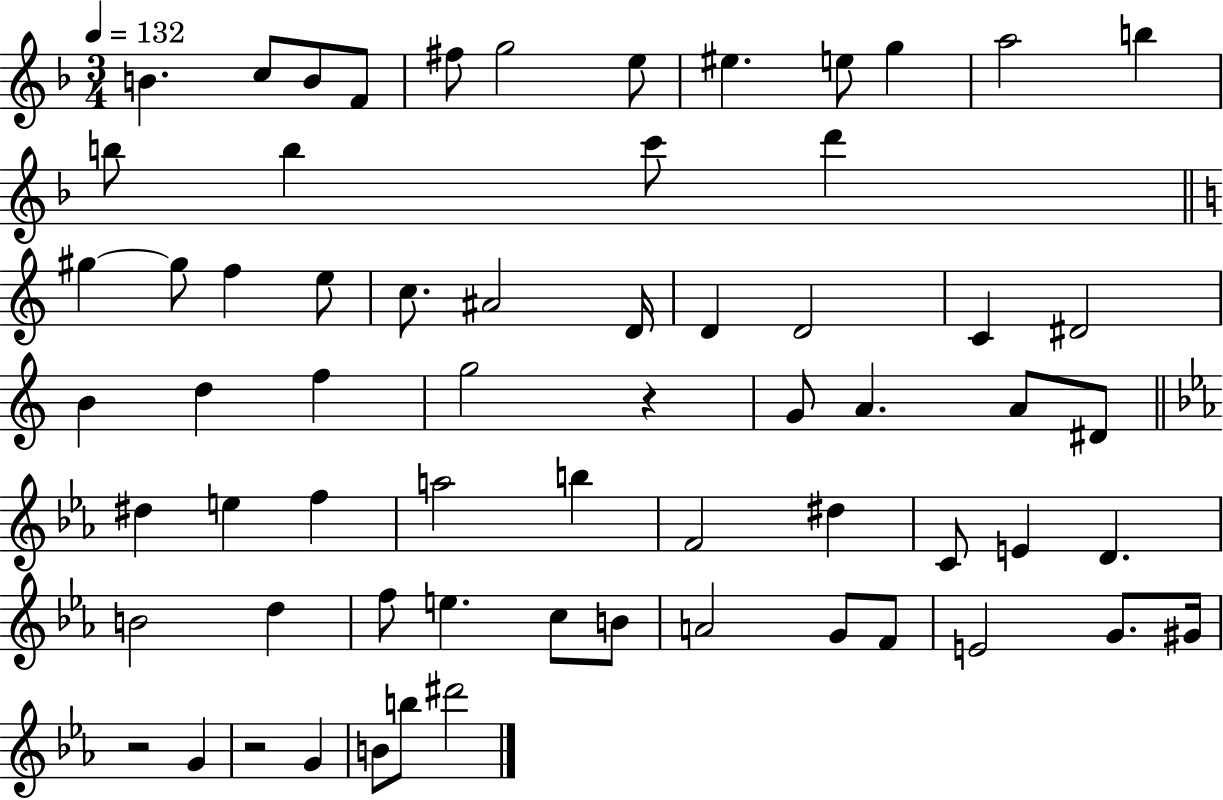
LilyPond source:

{
  \clef treble
  \numericTimeSignature
  \time 3/4
  \key f \major
  \tempo 4 = 132
  b'4. c''8 b'8 f'8 | fis''8 g''2 e''8 | eis''4. e''8 g''4 | a''2 b''4 | \break b''8 b''4 c'''8 d'''4 | \bar "||" \break \key a \minor gis''4~ gis''8 f''4 e''8 | c''8. ais'2 d'16 | d'4 d'2 | c'4 dis'2 | \break b'4 d''4 f''4 | g''2 r4 | g'8 a'4. a'8 dis'8 | \bar "||" \break \key c \minor dis''4 e''4 f''4 | a''2 b''4 | f'2 dis''4 | c'8 e'4 d'4. | \break b'2 d''4 | f''8 e''4. c''8 b'8 | a'2 g'8 f'8 | e'2 g'8. gis'16 | \break r2 g'4 | r2 g'4 | b'8 b''8 dis'''2 | \bar "|."
}